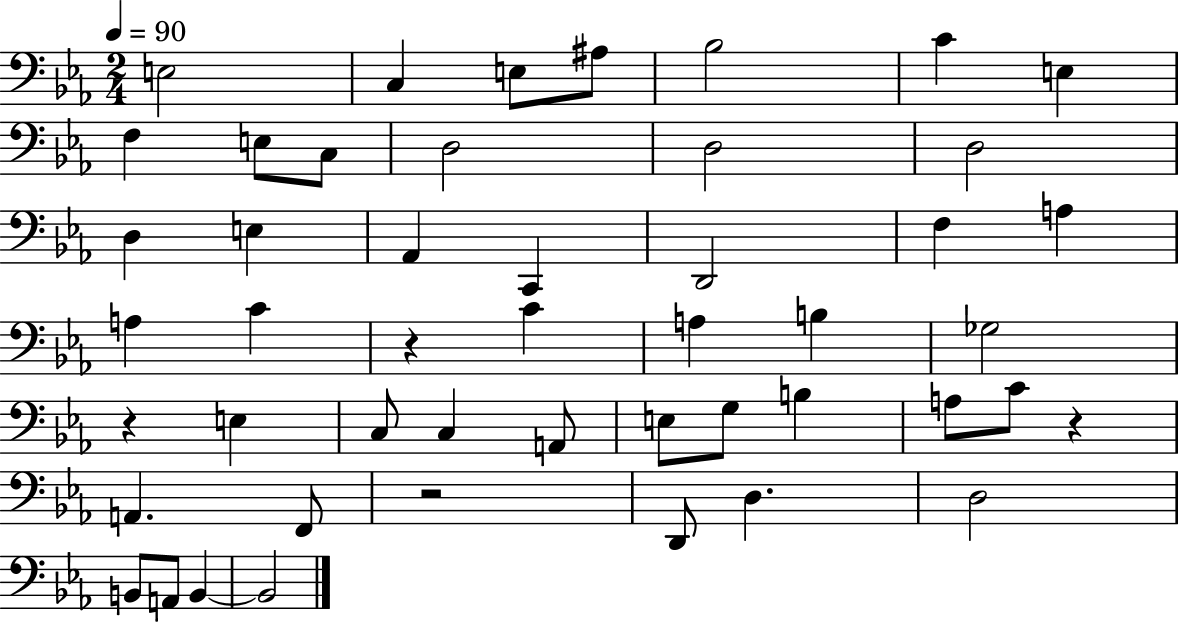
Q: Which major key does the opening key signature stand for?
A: Eb major